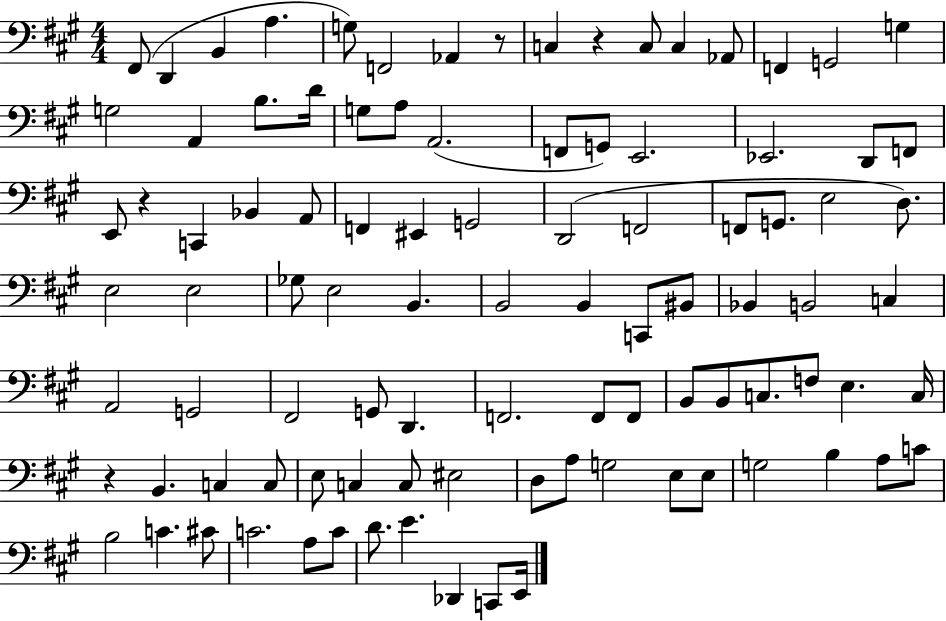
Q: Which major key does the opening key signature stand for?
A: A major